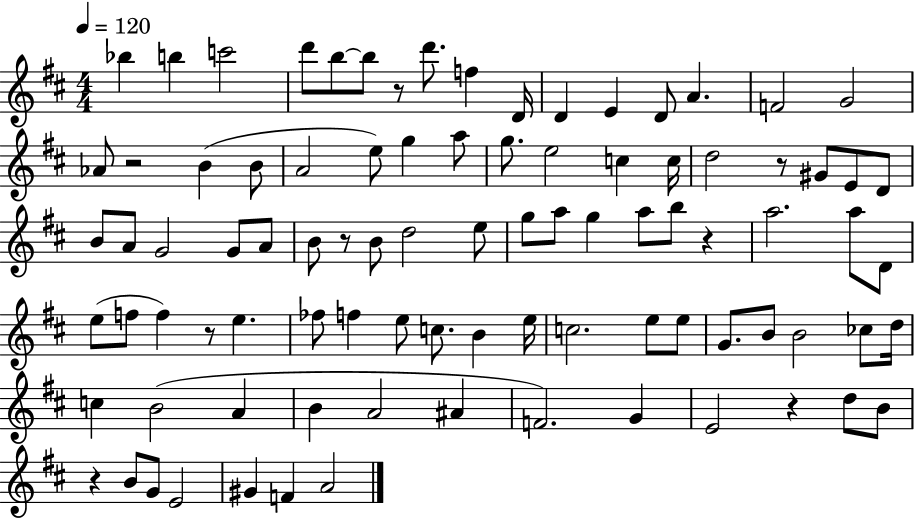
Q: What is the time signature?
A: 4/4